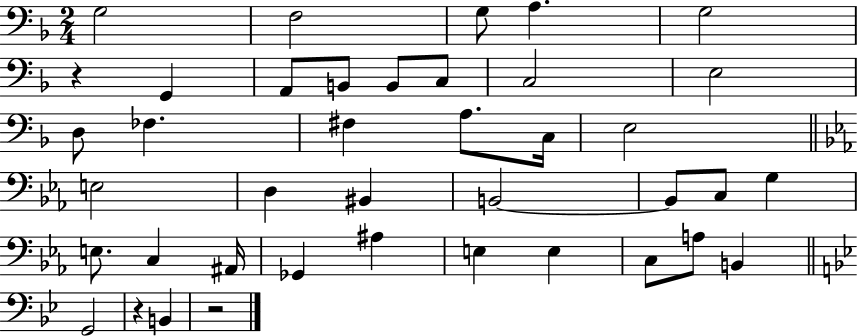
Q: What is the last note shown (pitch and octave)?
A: B2